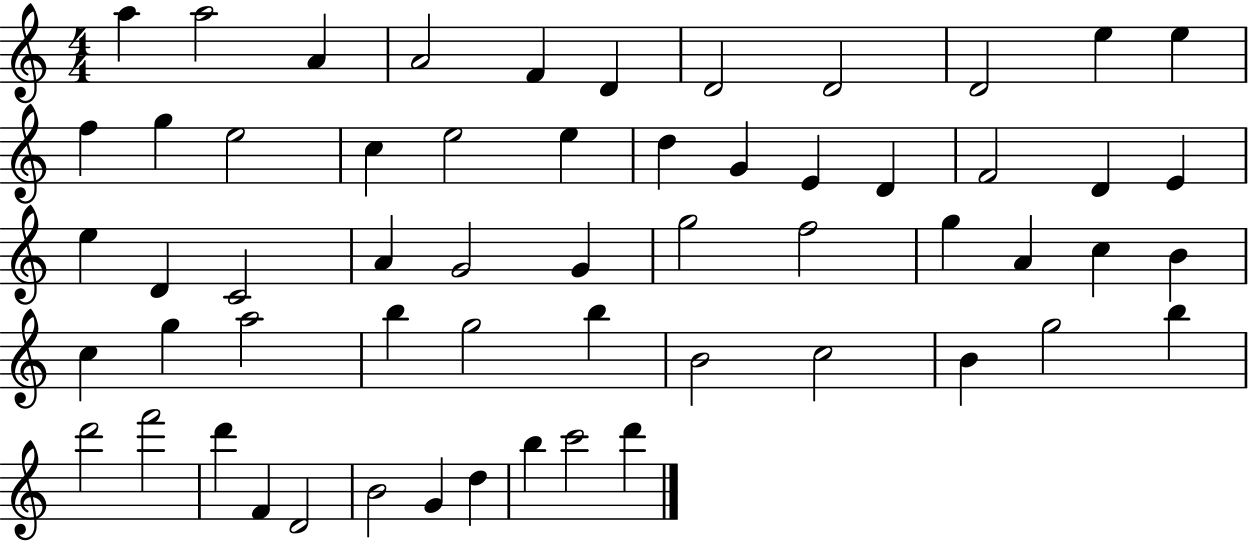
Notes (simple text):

A5/q A5/h A4/q A4/h F4/q D4/q D4/h D4/h D4/h E5/q E5/q F5/q G5/q E5/h C5/q E5/h E5/q D5/q G4/q E4/q D4/q F4/h D4/q E4/q E5/q D4/q C4/h A4/q G4/h G4/q G5/h F5/h G5/q A4/q C5/q B4/q C5/q G5/q A5/h B5/q G5/h B5/q B4/h C5/h B4/q G5/h B5/q D6/h F6/h D6/q F4/q D4/h B4/h G4/q D5/q B5/q C6/h D6/q